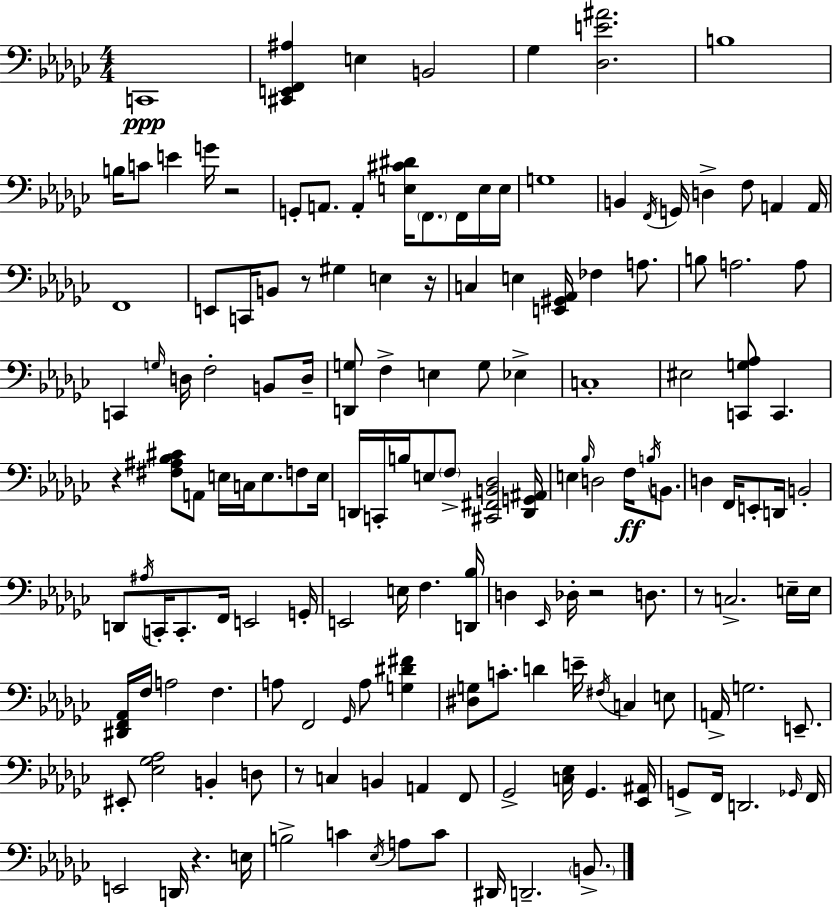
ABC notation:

X:1
T:
M:4/4
L:1/8
K:Ebm clef=bass
!ppp!=C,,8 | [^C,,=E,,F,,^A,]2 =E,2 =B,,4 | G,2 [D,=E^A]6 | =B,8 |
=B,/2 =C =E2 =G/2 z4 | .=G,, =A,,3/2 .=A,,2 [=E,^C^D]/2 F,,3/2 F,,/2 =E,/2 =E,/2 | =G,8 | =B,,2 {/F,,/2} =G,,/2 !accent!=D,2 F, =A,,2 =A,,/2 |
F,,8 | =E,, =C,,/2 =B,, z ^G,2 =E,2 z/2 | =C,2 =E,2 [=E,,^G,,A,,]/2 _F,2 =A,3/2 | =B, =A,6 =A, |
=C,,2 {=G,/2} =D,/2 .F,4 =B,, !tenuto!=D,/2 | [=D,,=G,] !accent!F,2 =E,2 =G, !accent!_E,2 | .=C,8 | ^E,4 [=C,,=G,A,] =C,,3 |
z2 [^F,^A,B,^C] =A,, =E,/2 =C,/2 =E,3/2 =F, =E,/2 | =D,,/2 .=C,,/2 =B,/2 =E, !accent!F, [^C,,^F,,=B,,_D,]4 [=D,,=G,,^A,,]/2 | =E,2 {B,/2} =D,4 !ff!F,/2 {/=B,/2} =B,,3/2 | =D,2 F,,/2 .=E,, =D,,/2 .=B,,4 |
=D,, {/^A,/2} .=C,,/2 .=C,,3/2 F,,/2 =E,,4 .=G,,/2 | =E,,4 =E,/2 F,3 [=D,,B,]/2 | =D,2 {E,,/2} ._D,/2 z4 =D,3/2 | z !accent!=C,6 !tenuto!=E,/2 =E,/2 |
[^D,,F,,A,,]/2 F,/2 =A,4 F,3 | =A, F,,4 {G,,/2} =A, [=G,^D^F]2 | [^D,=G,] .=C3/2 =D2 !tenuto!=E/2 {/^F,/2} =C,2 =E, | !accent!=A,,/2 =G,6 !tenuto!=E,,3/2 |
.^E,, [_E,G,A,]4 .=B,,2 =D, | z =C,2 =B,,2 =A,,2 F,, | !accent!G,,4 [=C,E,]/2 G,,3 [E,,^A,,]/2 | !accent!=G,, F,,/2 =D,,6 {_G,,/2} F,,/2 |
=E,,4 =D,,/2 z3 =E,/2 | !accent!=B,4 =C2 {/E,/2} =A, =C | ^D,,/2 !tenuto!=D,,6 !accent!=B,,3/2 |]